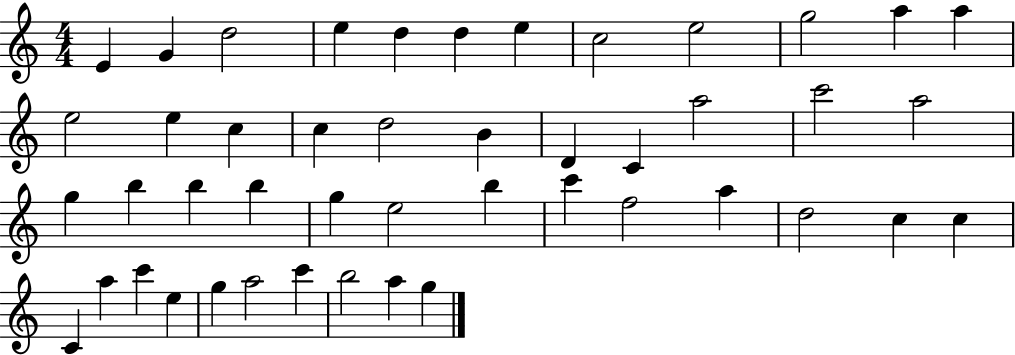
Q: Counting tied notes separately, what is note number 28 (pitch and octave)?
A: G5